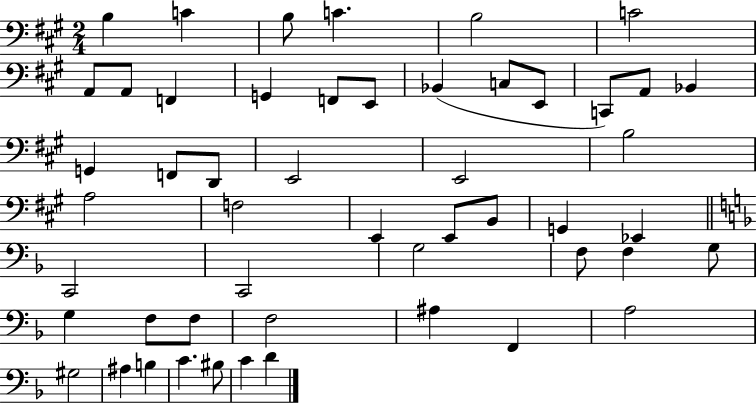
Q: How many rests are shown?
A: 0